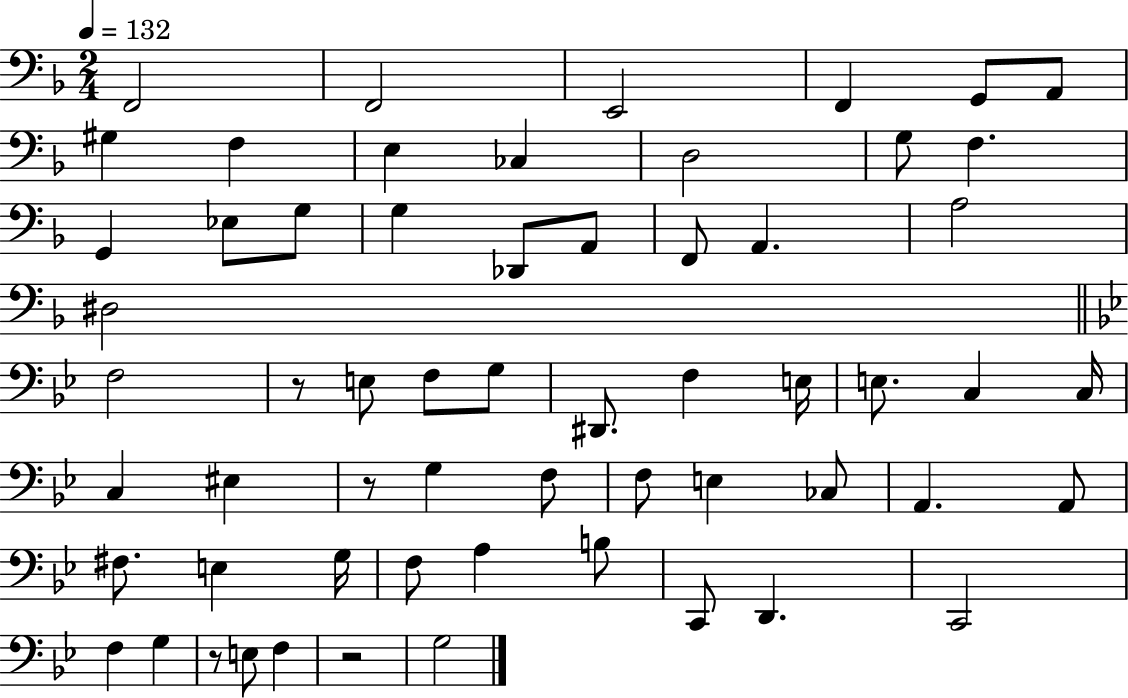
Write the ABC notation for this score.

X:1
T:
M:2/4
L:1/8
Q:1/4=132
K:F clef=bass
F,,4 | F,,4 | E,,4 | F,,2 G,, A,, |
^G,2 F,2 | E,2 _C,2 | D,4 | G, F,3 |
G,,2 _E, G, | G,2 _D,, A,, | F,, A,,3 | A,4 |
^D,4 ||
K:Gm clef=bass
F,4 | z =E, F, G, | ^D,,3/2 F,2 =E,/2 | =E,3/2 C,2 C,/2 |
C,2 ^E,2 | z G,2 F, | F, =E,2 _C, | A,,3 A,, |
^F,3/2 =E,2 G,/2 | F, A,2 =B, | C,, D,,3 | C,,4 |
F,2 G,2 | z =E, F,2 | z4 | G,4 |]